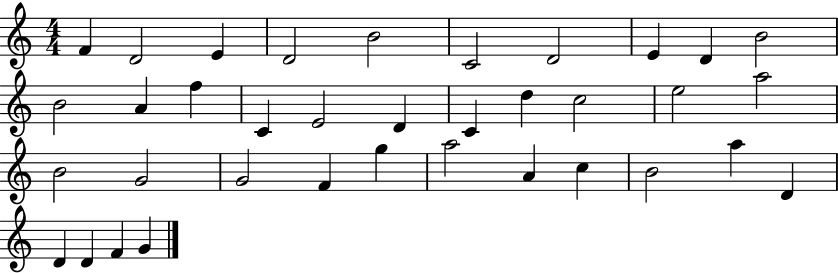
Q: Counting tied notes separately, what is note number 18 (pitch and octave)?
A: D5